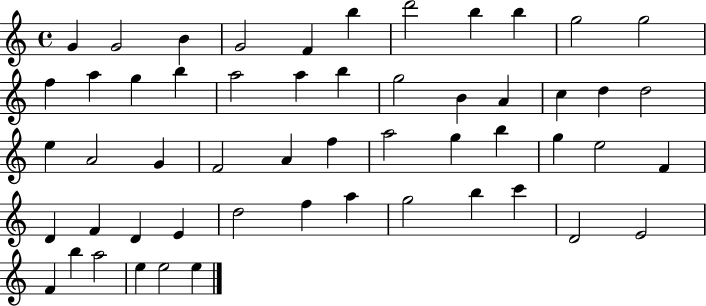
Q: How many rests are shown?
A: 0